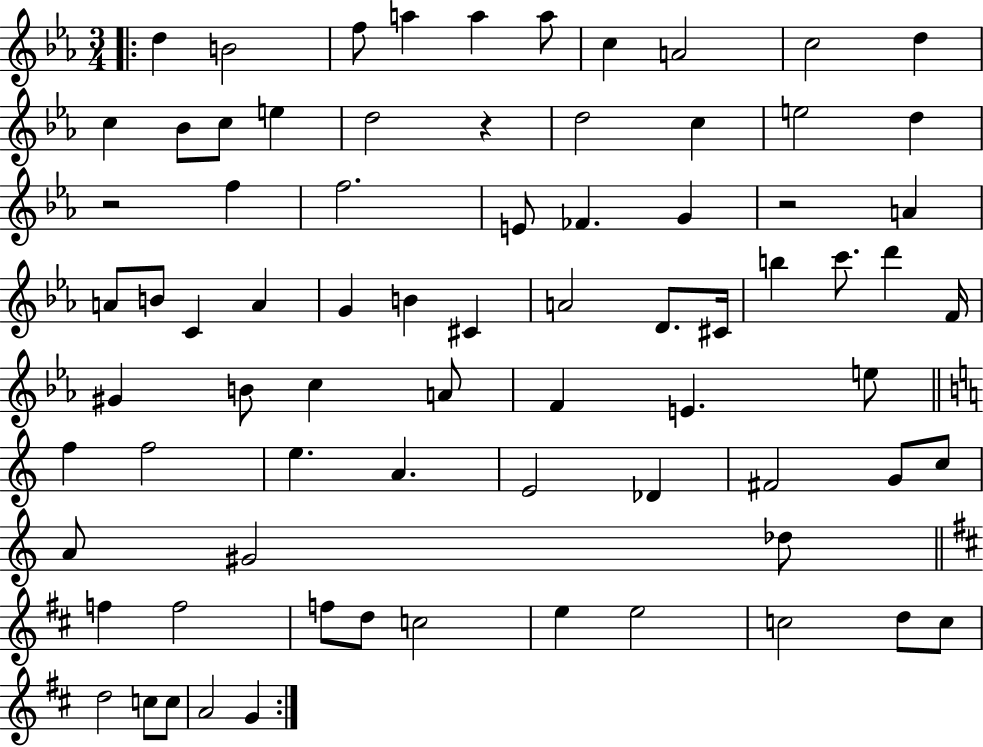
{
  \clef treble
  \numericTimeSignature
  \time 3/4
  \key ees \major
  \repeat volta 2 { \bar ".|:" d''4 b'2 | f''8 a''4 a''4 a''8 | c''4 a'2 | c''2 d''4 | \break c''4 bes'8 c''8 e''4 | d''2 r4 | d''2 c''4 | e''2 d''4 | \break r2 f''4 | f''2. | e'8 fes'4. g'4 | r2 a'4 | \break a'8 b'8 c'4 a'4 | g'4 b'4 cis'4 | a'2 d'8. cis'16 | b''4 c'''8. d'''4 f'16 | \break gis'4 b'8 c''4 a'8 | f'4 e'4. e''8 | \bar "||" \break \key a \minor f''4 f''2 | e''4. a'4. | e'2 des'4 | fis'2 g'8 c''8 | \break a'8 gis'2 des''8 | \bar "||" \break \key d \major f''4 f''2 | f''8 d''8 c''2 | e''4 e''2 | c''2 d''8 c''8 | \break d''2 c''8 c''8 | a'2 g'4 | }
}